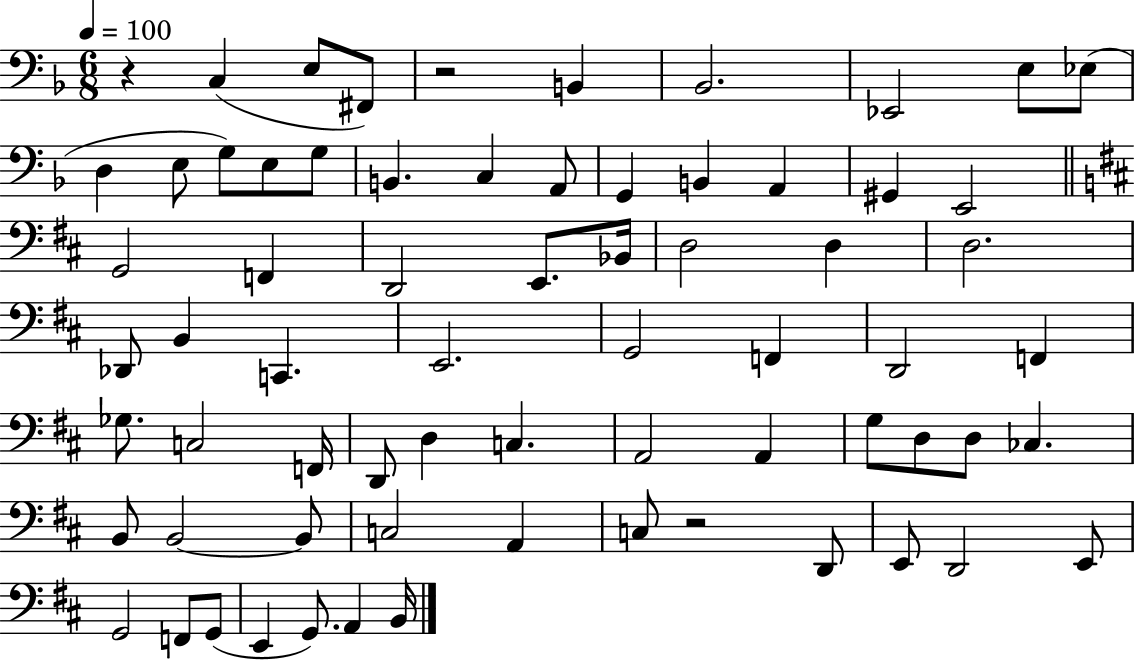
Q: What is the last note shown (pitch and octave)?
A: B2